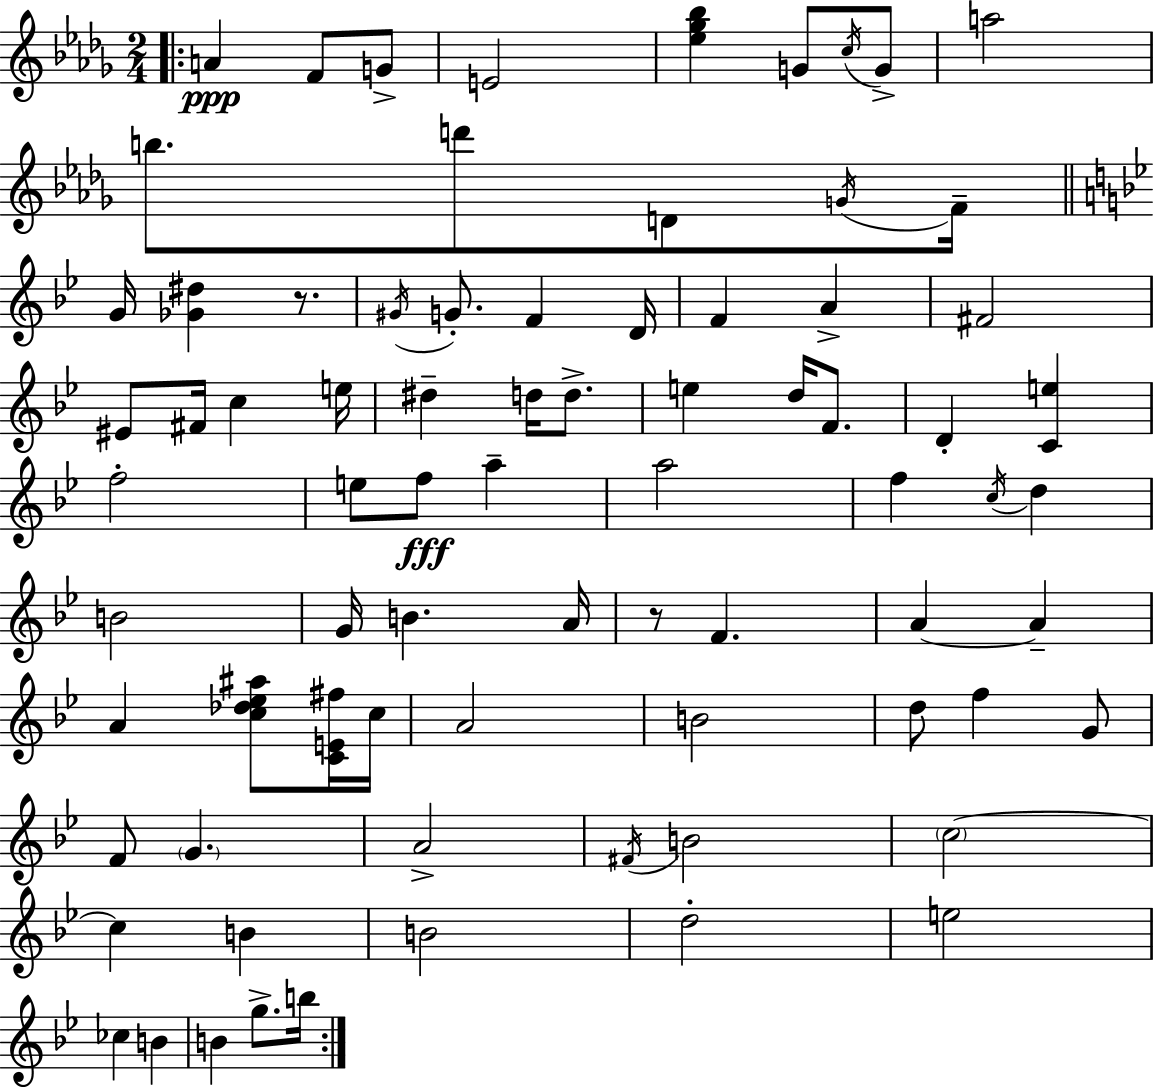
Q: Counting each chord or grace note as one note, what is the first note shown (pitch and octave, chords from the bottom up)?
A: A4